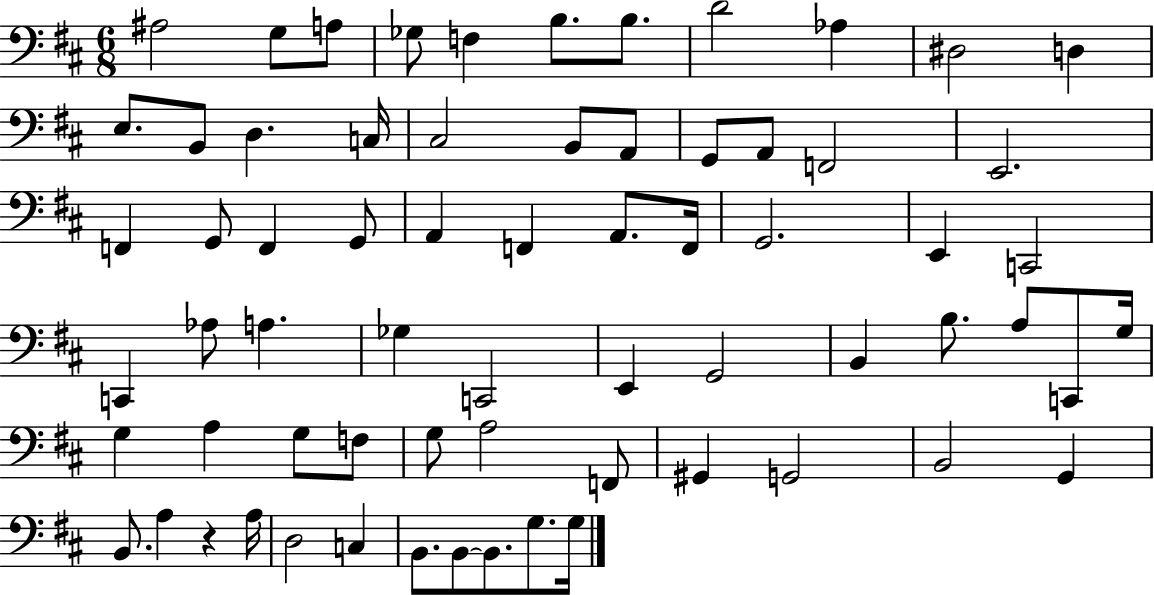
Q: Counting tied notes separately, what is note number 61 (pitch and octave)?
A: C3